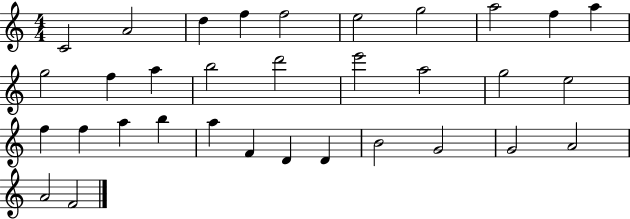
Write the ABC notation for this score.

X:1
T:
M:4/4
L:1/8
K:C
C4 A4 | d2 f2 f4 | e4 g4 | a4 f2 a2 |
g4 f2 a2 | b4 d'4 | e'4 a4 | g4 e4 |
f2 f2 a2 b2 | a2 F2 D2 D2 | B4 G4 | G4 A4 |
A4 F4 |]